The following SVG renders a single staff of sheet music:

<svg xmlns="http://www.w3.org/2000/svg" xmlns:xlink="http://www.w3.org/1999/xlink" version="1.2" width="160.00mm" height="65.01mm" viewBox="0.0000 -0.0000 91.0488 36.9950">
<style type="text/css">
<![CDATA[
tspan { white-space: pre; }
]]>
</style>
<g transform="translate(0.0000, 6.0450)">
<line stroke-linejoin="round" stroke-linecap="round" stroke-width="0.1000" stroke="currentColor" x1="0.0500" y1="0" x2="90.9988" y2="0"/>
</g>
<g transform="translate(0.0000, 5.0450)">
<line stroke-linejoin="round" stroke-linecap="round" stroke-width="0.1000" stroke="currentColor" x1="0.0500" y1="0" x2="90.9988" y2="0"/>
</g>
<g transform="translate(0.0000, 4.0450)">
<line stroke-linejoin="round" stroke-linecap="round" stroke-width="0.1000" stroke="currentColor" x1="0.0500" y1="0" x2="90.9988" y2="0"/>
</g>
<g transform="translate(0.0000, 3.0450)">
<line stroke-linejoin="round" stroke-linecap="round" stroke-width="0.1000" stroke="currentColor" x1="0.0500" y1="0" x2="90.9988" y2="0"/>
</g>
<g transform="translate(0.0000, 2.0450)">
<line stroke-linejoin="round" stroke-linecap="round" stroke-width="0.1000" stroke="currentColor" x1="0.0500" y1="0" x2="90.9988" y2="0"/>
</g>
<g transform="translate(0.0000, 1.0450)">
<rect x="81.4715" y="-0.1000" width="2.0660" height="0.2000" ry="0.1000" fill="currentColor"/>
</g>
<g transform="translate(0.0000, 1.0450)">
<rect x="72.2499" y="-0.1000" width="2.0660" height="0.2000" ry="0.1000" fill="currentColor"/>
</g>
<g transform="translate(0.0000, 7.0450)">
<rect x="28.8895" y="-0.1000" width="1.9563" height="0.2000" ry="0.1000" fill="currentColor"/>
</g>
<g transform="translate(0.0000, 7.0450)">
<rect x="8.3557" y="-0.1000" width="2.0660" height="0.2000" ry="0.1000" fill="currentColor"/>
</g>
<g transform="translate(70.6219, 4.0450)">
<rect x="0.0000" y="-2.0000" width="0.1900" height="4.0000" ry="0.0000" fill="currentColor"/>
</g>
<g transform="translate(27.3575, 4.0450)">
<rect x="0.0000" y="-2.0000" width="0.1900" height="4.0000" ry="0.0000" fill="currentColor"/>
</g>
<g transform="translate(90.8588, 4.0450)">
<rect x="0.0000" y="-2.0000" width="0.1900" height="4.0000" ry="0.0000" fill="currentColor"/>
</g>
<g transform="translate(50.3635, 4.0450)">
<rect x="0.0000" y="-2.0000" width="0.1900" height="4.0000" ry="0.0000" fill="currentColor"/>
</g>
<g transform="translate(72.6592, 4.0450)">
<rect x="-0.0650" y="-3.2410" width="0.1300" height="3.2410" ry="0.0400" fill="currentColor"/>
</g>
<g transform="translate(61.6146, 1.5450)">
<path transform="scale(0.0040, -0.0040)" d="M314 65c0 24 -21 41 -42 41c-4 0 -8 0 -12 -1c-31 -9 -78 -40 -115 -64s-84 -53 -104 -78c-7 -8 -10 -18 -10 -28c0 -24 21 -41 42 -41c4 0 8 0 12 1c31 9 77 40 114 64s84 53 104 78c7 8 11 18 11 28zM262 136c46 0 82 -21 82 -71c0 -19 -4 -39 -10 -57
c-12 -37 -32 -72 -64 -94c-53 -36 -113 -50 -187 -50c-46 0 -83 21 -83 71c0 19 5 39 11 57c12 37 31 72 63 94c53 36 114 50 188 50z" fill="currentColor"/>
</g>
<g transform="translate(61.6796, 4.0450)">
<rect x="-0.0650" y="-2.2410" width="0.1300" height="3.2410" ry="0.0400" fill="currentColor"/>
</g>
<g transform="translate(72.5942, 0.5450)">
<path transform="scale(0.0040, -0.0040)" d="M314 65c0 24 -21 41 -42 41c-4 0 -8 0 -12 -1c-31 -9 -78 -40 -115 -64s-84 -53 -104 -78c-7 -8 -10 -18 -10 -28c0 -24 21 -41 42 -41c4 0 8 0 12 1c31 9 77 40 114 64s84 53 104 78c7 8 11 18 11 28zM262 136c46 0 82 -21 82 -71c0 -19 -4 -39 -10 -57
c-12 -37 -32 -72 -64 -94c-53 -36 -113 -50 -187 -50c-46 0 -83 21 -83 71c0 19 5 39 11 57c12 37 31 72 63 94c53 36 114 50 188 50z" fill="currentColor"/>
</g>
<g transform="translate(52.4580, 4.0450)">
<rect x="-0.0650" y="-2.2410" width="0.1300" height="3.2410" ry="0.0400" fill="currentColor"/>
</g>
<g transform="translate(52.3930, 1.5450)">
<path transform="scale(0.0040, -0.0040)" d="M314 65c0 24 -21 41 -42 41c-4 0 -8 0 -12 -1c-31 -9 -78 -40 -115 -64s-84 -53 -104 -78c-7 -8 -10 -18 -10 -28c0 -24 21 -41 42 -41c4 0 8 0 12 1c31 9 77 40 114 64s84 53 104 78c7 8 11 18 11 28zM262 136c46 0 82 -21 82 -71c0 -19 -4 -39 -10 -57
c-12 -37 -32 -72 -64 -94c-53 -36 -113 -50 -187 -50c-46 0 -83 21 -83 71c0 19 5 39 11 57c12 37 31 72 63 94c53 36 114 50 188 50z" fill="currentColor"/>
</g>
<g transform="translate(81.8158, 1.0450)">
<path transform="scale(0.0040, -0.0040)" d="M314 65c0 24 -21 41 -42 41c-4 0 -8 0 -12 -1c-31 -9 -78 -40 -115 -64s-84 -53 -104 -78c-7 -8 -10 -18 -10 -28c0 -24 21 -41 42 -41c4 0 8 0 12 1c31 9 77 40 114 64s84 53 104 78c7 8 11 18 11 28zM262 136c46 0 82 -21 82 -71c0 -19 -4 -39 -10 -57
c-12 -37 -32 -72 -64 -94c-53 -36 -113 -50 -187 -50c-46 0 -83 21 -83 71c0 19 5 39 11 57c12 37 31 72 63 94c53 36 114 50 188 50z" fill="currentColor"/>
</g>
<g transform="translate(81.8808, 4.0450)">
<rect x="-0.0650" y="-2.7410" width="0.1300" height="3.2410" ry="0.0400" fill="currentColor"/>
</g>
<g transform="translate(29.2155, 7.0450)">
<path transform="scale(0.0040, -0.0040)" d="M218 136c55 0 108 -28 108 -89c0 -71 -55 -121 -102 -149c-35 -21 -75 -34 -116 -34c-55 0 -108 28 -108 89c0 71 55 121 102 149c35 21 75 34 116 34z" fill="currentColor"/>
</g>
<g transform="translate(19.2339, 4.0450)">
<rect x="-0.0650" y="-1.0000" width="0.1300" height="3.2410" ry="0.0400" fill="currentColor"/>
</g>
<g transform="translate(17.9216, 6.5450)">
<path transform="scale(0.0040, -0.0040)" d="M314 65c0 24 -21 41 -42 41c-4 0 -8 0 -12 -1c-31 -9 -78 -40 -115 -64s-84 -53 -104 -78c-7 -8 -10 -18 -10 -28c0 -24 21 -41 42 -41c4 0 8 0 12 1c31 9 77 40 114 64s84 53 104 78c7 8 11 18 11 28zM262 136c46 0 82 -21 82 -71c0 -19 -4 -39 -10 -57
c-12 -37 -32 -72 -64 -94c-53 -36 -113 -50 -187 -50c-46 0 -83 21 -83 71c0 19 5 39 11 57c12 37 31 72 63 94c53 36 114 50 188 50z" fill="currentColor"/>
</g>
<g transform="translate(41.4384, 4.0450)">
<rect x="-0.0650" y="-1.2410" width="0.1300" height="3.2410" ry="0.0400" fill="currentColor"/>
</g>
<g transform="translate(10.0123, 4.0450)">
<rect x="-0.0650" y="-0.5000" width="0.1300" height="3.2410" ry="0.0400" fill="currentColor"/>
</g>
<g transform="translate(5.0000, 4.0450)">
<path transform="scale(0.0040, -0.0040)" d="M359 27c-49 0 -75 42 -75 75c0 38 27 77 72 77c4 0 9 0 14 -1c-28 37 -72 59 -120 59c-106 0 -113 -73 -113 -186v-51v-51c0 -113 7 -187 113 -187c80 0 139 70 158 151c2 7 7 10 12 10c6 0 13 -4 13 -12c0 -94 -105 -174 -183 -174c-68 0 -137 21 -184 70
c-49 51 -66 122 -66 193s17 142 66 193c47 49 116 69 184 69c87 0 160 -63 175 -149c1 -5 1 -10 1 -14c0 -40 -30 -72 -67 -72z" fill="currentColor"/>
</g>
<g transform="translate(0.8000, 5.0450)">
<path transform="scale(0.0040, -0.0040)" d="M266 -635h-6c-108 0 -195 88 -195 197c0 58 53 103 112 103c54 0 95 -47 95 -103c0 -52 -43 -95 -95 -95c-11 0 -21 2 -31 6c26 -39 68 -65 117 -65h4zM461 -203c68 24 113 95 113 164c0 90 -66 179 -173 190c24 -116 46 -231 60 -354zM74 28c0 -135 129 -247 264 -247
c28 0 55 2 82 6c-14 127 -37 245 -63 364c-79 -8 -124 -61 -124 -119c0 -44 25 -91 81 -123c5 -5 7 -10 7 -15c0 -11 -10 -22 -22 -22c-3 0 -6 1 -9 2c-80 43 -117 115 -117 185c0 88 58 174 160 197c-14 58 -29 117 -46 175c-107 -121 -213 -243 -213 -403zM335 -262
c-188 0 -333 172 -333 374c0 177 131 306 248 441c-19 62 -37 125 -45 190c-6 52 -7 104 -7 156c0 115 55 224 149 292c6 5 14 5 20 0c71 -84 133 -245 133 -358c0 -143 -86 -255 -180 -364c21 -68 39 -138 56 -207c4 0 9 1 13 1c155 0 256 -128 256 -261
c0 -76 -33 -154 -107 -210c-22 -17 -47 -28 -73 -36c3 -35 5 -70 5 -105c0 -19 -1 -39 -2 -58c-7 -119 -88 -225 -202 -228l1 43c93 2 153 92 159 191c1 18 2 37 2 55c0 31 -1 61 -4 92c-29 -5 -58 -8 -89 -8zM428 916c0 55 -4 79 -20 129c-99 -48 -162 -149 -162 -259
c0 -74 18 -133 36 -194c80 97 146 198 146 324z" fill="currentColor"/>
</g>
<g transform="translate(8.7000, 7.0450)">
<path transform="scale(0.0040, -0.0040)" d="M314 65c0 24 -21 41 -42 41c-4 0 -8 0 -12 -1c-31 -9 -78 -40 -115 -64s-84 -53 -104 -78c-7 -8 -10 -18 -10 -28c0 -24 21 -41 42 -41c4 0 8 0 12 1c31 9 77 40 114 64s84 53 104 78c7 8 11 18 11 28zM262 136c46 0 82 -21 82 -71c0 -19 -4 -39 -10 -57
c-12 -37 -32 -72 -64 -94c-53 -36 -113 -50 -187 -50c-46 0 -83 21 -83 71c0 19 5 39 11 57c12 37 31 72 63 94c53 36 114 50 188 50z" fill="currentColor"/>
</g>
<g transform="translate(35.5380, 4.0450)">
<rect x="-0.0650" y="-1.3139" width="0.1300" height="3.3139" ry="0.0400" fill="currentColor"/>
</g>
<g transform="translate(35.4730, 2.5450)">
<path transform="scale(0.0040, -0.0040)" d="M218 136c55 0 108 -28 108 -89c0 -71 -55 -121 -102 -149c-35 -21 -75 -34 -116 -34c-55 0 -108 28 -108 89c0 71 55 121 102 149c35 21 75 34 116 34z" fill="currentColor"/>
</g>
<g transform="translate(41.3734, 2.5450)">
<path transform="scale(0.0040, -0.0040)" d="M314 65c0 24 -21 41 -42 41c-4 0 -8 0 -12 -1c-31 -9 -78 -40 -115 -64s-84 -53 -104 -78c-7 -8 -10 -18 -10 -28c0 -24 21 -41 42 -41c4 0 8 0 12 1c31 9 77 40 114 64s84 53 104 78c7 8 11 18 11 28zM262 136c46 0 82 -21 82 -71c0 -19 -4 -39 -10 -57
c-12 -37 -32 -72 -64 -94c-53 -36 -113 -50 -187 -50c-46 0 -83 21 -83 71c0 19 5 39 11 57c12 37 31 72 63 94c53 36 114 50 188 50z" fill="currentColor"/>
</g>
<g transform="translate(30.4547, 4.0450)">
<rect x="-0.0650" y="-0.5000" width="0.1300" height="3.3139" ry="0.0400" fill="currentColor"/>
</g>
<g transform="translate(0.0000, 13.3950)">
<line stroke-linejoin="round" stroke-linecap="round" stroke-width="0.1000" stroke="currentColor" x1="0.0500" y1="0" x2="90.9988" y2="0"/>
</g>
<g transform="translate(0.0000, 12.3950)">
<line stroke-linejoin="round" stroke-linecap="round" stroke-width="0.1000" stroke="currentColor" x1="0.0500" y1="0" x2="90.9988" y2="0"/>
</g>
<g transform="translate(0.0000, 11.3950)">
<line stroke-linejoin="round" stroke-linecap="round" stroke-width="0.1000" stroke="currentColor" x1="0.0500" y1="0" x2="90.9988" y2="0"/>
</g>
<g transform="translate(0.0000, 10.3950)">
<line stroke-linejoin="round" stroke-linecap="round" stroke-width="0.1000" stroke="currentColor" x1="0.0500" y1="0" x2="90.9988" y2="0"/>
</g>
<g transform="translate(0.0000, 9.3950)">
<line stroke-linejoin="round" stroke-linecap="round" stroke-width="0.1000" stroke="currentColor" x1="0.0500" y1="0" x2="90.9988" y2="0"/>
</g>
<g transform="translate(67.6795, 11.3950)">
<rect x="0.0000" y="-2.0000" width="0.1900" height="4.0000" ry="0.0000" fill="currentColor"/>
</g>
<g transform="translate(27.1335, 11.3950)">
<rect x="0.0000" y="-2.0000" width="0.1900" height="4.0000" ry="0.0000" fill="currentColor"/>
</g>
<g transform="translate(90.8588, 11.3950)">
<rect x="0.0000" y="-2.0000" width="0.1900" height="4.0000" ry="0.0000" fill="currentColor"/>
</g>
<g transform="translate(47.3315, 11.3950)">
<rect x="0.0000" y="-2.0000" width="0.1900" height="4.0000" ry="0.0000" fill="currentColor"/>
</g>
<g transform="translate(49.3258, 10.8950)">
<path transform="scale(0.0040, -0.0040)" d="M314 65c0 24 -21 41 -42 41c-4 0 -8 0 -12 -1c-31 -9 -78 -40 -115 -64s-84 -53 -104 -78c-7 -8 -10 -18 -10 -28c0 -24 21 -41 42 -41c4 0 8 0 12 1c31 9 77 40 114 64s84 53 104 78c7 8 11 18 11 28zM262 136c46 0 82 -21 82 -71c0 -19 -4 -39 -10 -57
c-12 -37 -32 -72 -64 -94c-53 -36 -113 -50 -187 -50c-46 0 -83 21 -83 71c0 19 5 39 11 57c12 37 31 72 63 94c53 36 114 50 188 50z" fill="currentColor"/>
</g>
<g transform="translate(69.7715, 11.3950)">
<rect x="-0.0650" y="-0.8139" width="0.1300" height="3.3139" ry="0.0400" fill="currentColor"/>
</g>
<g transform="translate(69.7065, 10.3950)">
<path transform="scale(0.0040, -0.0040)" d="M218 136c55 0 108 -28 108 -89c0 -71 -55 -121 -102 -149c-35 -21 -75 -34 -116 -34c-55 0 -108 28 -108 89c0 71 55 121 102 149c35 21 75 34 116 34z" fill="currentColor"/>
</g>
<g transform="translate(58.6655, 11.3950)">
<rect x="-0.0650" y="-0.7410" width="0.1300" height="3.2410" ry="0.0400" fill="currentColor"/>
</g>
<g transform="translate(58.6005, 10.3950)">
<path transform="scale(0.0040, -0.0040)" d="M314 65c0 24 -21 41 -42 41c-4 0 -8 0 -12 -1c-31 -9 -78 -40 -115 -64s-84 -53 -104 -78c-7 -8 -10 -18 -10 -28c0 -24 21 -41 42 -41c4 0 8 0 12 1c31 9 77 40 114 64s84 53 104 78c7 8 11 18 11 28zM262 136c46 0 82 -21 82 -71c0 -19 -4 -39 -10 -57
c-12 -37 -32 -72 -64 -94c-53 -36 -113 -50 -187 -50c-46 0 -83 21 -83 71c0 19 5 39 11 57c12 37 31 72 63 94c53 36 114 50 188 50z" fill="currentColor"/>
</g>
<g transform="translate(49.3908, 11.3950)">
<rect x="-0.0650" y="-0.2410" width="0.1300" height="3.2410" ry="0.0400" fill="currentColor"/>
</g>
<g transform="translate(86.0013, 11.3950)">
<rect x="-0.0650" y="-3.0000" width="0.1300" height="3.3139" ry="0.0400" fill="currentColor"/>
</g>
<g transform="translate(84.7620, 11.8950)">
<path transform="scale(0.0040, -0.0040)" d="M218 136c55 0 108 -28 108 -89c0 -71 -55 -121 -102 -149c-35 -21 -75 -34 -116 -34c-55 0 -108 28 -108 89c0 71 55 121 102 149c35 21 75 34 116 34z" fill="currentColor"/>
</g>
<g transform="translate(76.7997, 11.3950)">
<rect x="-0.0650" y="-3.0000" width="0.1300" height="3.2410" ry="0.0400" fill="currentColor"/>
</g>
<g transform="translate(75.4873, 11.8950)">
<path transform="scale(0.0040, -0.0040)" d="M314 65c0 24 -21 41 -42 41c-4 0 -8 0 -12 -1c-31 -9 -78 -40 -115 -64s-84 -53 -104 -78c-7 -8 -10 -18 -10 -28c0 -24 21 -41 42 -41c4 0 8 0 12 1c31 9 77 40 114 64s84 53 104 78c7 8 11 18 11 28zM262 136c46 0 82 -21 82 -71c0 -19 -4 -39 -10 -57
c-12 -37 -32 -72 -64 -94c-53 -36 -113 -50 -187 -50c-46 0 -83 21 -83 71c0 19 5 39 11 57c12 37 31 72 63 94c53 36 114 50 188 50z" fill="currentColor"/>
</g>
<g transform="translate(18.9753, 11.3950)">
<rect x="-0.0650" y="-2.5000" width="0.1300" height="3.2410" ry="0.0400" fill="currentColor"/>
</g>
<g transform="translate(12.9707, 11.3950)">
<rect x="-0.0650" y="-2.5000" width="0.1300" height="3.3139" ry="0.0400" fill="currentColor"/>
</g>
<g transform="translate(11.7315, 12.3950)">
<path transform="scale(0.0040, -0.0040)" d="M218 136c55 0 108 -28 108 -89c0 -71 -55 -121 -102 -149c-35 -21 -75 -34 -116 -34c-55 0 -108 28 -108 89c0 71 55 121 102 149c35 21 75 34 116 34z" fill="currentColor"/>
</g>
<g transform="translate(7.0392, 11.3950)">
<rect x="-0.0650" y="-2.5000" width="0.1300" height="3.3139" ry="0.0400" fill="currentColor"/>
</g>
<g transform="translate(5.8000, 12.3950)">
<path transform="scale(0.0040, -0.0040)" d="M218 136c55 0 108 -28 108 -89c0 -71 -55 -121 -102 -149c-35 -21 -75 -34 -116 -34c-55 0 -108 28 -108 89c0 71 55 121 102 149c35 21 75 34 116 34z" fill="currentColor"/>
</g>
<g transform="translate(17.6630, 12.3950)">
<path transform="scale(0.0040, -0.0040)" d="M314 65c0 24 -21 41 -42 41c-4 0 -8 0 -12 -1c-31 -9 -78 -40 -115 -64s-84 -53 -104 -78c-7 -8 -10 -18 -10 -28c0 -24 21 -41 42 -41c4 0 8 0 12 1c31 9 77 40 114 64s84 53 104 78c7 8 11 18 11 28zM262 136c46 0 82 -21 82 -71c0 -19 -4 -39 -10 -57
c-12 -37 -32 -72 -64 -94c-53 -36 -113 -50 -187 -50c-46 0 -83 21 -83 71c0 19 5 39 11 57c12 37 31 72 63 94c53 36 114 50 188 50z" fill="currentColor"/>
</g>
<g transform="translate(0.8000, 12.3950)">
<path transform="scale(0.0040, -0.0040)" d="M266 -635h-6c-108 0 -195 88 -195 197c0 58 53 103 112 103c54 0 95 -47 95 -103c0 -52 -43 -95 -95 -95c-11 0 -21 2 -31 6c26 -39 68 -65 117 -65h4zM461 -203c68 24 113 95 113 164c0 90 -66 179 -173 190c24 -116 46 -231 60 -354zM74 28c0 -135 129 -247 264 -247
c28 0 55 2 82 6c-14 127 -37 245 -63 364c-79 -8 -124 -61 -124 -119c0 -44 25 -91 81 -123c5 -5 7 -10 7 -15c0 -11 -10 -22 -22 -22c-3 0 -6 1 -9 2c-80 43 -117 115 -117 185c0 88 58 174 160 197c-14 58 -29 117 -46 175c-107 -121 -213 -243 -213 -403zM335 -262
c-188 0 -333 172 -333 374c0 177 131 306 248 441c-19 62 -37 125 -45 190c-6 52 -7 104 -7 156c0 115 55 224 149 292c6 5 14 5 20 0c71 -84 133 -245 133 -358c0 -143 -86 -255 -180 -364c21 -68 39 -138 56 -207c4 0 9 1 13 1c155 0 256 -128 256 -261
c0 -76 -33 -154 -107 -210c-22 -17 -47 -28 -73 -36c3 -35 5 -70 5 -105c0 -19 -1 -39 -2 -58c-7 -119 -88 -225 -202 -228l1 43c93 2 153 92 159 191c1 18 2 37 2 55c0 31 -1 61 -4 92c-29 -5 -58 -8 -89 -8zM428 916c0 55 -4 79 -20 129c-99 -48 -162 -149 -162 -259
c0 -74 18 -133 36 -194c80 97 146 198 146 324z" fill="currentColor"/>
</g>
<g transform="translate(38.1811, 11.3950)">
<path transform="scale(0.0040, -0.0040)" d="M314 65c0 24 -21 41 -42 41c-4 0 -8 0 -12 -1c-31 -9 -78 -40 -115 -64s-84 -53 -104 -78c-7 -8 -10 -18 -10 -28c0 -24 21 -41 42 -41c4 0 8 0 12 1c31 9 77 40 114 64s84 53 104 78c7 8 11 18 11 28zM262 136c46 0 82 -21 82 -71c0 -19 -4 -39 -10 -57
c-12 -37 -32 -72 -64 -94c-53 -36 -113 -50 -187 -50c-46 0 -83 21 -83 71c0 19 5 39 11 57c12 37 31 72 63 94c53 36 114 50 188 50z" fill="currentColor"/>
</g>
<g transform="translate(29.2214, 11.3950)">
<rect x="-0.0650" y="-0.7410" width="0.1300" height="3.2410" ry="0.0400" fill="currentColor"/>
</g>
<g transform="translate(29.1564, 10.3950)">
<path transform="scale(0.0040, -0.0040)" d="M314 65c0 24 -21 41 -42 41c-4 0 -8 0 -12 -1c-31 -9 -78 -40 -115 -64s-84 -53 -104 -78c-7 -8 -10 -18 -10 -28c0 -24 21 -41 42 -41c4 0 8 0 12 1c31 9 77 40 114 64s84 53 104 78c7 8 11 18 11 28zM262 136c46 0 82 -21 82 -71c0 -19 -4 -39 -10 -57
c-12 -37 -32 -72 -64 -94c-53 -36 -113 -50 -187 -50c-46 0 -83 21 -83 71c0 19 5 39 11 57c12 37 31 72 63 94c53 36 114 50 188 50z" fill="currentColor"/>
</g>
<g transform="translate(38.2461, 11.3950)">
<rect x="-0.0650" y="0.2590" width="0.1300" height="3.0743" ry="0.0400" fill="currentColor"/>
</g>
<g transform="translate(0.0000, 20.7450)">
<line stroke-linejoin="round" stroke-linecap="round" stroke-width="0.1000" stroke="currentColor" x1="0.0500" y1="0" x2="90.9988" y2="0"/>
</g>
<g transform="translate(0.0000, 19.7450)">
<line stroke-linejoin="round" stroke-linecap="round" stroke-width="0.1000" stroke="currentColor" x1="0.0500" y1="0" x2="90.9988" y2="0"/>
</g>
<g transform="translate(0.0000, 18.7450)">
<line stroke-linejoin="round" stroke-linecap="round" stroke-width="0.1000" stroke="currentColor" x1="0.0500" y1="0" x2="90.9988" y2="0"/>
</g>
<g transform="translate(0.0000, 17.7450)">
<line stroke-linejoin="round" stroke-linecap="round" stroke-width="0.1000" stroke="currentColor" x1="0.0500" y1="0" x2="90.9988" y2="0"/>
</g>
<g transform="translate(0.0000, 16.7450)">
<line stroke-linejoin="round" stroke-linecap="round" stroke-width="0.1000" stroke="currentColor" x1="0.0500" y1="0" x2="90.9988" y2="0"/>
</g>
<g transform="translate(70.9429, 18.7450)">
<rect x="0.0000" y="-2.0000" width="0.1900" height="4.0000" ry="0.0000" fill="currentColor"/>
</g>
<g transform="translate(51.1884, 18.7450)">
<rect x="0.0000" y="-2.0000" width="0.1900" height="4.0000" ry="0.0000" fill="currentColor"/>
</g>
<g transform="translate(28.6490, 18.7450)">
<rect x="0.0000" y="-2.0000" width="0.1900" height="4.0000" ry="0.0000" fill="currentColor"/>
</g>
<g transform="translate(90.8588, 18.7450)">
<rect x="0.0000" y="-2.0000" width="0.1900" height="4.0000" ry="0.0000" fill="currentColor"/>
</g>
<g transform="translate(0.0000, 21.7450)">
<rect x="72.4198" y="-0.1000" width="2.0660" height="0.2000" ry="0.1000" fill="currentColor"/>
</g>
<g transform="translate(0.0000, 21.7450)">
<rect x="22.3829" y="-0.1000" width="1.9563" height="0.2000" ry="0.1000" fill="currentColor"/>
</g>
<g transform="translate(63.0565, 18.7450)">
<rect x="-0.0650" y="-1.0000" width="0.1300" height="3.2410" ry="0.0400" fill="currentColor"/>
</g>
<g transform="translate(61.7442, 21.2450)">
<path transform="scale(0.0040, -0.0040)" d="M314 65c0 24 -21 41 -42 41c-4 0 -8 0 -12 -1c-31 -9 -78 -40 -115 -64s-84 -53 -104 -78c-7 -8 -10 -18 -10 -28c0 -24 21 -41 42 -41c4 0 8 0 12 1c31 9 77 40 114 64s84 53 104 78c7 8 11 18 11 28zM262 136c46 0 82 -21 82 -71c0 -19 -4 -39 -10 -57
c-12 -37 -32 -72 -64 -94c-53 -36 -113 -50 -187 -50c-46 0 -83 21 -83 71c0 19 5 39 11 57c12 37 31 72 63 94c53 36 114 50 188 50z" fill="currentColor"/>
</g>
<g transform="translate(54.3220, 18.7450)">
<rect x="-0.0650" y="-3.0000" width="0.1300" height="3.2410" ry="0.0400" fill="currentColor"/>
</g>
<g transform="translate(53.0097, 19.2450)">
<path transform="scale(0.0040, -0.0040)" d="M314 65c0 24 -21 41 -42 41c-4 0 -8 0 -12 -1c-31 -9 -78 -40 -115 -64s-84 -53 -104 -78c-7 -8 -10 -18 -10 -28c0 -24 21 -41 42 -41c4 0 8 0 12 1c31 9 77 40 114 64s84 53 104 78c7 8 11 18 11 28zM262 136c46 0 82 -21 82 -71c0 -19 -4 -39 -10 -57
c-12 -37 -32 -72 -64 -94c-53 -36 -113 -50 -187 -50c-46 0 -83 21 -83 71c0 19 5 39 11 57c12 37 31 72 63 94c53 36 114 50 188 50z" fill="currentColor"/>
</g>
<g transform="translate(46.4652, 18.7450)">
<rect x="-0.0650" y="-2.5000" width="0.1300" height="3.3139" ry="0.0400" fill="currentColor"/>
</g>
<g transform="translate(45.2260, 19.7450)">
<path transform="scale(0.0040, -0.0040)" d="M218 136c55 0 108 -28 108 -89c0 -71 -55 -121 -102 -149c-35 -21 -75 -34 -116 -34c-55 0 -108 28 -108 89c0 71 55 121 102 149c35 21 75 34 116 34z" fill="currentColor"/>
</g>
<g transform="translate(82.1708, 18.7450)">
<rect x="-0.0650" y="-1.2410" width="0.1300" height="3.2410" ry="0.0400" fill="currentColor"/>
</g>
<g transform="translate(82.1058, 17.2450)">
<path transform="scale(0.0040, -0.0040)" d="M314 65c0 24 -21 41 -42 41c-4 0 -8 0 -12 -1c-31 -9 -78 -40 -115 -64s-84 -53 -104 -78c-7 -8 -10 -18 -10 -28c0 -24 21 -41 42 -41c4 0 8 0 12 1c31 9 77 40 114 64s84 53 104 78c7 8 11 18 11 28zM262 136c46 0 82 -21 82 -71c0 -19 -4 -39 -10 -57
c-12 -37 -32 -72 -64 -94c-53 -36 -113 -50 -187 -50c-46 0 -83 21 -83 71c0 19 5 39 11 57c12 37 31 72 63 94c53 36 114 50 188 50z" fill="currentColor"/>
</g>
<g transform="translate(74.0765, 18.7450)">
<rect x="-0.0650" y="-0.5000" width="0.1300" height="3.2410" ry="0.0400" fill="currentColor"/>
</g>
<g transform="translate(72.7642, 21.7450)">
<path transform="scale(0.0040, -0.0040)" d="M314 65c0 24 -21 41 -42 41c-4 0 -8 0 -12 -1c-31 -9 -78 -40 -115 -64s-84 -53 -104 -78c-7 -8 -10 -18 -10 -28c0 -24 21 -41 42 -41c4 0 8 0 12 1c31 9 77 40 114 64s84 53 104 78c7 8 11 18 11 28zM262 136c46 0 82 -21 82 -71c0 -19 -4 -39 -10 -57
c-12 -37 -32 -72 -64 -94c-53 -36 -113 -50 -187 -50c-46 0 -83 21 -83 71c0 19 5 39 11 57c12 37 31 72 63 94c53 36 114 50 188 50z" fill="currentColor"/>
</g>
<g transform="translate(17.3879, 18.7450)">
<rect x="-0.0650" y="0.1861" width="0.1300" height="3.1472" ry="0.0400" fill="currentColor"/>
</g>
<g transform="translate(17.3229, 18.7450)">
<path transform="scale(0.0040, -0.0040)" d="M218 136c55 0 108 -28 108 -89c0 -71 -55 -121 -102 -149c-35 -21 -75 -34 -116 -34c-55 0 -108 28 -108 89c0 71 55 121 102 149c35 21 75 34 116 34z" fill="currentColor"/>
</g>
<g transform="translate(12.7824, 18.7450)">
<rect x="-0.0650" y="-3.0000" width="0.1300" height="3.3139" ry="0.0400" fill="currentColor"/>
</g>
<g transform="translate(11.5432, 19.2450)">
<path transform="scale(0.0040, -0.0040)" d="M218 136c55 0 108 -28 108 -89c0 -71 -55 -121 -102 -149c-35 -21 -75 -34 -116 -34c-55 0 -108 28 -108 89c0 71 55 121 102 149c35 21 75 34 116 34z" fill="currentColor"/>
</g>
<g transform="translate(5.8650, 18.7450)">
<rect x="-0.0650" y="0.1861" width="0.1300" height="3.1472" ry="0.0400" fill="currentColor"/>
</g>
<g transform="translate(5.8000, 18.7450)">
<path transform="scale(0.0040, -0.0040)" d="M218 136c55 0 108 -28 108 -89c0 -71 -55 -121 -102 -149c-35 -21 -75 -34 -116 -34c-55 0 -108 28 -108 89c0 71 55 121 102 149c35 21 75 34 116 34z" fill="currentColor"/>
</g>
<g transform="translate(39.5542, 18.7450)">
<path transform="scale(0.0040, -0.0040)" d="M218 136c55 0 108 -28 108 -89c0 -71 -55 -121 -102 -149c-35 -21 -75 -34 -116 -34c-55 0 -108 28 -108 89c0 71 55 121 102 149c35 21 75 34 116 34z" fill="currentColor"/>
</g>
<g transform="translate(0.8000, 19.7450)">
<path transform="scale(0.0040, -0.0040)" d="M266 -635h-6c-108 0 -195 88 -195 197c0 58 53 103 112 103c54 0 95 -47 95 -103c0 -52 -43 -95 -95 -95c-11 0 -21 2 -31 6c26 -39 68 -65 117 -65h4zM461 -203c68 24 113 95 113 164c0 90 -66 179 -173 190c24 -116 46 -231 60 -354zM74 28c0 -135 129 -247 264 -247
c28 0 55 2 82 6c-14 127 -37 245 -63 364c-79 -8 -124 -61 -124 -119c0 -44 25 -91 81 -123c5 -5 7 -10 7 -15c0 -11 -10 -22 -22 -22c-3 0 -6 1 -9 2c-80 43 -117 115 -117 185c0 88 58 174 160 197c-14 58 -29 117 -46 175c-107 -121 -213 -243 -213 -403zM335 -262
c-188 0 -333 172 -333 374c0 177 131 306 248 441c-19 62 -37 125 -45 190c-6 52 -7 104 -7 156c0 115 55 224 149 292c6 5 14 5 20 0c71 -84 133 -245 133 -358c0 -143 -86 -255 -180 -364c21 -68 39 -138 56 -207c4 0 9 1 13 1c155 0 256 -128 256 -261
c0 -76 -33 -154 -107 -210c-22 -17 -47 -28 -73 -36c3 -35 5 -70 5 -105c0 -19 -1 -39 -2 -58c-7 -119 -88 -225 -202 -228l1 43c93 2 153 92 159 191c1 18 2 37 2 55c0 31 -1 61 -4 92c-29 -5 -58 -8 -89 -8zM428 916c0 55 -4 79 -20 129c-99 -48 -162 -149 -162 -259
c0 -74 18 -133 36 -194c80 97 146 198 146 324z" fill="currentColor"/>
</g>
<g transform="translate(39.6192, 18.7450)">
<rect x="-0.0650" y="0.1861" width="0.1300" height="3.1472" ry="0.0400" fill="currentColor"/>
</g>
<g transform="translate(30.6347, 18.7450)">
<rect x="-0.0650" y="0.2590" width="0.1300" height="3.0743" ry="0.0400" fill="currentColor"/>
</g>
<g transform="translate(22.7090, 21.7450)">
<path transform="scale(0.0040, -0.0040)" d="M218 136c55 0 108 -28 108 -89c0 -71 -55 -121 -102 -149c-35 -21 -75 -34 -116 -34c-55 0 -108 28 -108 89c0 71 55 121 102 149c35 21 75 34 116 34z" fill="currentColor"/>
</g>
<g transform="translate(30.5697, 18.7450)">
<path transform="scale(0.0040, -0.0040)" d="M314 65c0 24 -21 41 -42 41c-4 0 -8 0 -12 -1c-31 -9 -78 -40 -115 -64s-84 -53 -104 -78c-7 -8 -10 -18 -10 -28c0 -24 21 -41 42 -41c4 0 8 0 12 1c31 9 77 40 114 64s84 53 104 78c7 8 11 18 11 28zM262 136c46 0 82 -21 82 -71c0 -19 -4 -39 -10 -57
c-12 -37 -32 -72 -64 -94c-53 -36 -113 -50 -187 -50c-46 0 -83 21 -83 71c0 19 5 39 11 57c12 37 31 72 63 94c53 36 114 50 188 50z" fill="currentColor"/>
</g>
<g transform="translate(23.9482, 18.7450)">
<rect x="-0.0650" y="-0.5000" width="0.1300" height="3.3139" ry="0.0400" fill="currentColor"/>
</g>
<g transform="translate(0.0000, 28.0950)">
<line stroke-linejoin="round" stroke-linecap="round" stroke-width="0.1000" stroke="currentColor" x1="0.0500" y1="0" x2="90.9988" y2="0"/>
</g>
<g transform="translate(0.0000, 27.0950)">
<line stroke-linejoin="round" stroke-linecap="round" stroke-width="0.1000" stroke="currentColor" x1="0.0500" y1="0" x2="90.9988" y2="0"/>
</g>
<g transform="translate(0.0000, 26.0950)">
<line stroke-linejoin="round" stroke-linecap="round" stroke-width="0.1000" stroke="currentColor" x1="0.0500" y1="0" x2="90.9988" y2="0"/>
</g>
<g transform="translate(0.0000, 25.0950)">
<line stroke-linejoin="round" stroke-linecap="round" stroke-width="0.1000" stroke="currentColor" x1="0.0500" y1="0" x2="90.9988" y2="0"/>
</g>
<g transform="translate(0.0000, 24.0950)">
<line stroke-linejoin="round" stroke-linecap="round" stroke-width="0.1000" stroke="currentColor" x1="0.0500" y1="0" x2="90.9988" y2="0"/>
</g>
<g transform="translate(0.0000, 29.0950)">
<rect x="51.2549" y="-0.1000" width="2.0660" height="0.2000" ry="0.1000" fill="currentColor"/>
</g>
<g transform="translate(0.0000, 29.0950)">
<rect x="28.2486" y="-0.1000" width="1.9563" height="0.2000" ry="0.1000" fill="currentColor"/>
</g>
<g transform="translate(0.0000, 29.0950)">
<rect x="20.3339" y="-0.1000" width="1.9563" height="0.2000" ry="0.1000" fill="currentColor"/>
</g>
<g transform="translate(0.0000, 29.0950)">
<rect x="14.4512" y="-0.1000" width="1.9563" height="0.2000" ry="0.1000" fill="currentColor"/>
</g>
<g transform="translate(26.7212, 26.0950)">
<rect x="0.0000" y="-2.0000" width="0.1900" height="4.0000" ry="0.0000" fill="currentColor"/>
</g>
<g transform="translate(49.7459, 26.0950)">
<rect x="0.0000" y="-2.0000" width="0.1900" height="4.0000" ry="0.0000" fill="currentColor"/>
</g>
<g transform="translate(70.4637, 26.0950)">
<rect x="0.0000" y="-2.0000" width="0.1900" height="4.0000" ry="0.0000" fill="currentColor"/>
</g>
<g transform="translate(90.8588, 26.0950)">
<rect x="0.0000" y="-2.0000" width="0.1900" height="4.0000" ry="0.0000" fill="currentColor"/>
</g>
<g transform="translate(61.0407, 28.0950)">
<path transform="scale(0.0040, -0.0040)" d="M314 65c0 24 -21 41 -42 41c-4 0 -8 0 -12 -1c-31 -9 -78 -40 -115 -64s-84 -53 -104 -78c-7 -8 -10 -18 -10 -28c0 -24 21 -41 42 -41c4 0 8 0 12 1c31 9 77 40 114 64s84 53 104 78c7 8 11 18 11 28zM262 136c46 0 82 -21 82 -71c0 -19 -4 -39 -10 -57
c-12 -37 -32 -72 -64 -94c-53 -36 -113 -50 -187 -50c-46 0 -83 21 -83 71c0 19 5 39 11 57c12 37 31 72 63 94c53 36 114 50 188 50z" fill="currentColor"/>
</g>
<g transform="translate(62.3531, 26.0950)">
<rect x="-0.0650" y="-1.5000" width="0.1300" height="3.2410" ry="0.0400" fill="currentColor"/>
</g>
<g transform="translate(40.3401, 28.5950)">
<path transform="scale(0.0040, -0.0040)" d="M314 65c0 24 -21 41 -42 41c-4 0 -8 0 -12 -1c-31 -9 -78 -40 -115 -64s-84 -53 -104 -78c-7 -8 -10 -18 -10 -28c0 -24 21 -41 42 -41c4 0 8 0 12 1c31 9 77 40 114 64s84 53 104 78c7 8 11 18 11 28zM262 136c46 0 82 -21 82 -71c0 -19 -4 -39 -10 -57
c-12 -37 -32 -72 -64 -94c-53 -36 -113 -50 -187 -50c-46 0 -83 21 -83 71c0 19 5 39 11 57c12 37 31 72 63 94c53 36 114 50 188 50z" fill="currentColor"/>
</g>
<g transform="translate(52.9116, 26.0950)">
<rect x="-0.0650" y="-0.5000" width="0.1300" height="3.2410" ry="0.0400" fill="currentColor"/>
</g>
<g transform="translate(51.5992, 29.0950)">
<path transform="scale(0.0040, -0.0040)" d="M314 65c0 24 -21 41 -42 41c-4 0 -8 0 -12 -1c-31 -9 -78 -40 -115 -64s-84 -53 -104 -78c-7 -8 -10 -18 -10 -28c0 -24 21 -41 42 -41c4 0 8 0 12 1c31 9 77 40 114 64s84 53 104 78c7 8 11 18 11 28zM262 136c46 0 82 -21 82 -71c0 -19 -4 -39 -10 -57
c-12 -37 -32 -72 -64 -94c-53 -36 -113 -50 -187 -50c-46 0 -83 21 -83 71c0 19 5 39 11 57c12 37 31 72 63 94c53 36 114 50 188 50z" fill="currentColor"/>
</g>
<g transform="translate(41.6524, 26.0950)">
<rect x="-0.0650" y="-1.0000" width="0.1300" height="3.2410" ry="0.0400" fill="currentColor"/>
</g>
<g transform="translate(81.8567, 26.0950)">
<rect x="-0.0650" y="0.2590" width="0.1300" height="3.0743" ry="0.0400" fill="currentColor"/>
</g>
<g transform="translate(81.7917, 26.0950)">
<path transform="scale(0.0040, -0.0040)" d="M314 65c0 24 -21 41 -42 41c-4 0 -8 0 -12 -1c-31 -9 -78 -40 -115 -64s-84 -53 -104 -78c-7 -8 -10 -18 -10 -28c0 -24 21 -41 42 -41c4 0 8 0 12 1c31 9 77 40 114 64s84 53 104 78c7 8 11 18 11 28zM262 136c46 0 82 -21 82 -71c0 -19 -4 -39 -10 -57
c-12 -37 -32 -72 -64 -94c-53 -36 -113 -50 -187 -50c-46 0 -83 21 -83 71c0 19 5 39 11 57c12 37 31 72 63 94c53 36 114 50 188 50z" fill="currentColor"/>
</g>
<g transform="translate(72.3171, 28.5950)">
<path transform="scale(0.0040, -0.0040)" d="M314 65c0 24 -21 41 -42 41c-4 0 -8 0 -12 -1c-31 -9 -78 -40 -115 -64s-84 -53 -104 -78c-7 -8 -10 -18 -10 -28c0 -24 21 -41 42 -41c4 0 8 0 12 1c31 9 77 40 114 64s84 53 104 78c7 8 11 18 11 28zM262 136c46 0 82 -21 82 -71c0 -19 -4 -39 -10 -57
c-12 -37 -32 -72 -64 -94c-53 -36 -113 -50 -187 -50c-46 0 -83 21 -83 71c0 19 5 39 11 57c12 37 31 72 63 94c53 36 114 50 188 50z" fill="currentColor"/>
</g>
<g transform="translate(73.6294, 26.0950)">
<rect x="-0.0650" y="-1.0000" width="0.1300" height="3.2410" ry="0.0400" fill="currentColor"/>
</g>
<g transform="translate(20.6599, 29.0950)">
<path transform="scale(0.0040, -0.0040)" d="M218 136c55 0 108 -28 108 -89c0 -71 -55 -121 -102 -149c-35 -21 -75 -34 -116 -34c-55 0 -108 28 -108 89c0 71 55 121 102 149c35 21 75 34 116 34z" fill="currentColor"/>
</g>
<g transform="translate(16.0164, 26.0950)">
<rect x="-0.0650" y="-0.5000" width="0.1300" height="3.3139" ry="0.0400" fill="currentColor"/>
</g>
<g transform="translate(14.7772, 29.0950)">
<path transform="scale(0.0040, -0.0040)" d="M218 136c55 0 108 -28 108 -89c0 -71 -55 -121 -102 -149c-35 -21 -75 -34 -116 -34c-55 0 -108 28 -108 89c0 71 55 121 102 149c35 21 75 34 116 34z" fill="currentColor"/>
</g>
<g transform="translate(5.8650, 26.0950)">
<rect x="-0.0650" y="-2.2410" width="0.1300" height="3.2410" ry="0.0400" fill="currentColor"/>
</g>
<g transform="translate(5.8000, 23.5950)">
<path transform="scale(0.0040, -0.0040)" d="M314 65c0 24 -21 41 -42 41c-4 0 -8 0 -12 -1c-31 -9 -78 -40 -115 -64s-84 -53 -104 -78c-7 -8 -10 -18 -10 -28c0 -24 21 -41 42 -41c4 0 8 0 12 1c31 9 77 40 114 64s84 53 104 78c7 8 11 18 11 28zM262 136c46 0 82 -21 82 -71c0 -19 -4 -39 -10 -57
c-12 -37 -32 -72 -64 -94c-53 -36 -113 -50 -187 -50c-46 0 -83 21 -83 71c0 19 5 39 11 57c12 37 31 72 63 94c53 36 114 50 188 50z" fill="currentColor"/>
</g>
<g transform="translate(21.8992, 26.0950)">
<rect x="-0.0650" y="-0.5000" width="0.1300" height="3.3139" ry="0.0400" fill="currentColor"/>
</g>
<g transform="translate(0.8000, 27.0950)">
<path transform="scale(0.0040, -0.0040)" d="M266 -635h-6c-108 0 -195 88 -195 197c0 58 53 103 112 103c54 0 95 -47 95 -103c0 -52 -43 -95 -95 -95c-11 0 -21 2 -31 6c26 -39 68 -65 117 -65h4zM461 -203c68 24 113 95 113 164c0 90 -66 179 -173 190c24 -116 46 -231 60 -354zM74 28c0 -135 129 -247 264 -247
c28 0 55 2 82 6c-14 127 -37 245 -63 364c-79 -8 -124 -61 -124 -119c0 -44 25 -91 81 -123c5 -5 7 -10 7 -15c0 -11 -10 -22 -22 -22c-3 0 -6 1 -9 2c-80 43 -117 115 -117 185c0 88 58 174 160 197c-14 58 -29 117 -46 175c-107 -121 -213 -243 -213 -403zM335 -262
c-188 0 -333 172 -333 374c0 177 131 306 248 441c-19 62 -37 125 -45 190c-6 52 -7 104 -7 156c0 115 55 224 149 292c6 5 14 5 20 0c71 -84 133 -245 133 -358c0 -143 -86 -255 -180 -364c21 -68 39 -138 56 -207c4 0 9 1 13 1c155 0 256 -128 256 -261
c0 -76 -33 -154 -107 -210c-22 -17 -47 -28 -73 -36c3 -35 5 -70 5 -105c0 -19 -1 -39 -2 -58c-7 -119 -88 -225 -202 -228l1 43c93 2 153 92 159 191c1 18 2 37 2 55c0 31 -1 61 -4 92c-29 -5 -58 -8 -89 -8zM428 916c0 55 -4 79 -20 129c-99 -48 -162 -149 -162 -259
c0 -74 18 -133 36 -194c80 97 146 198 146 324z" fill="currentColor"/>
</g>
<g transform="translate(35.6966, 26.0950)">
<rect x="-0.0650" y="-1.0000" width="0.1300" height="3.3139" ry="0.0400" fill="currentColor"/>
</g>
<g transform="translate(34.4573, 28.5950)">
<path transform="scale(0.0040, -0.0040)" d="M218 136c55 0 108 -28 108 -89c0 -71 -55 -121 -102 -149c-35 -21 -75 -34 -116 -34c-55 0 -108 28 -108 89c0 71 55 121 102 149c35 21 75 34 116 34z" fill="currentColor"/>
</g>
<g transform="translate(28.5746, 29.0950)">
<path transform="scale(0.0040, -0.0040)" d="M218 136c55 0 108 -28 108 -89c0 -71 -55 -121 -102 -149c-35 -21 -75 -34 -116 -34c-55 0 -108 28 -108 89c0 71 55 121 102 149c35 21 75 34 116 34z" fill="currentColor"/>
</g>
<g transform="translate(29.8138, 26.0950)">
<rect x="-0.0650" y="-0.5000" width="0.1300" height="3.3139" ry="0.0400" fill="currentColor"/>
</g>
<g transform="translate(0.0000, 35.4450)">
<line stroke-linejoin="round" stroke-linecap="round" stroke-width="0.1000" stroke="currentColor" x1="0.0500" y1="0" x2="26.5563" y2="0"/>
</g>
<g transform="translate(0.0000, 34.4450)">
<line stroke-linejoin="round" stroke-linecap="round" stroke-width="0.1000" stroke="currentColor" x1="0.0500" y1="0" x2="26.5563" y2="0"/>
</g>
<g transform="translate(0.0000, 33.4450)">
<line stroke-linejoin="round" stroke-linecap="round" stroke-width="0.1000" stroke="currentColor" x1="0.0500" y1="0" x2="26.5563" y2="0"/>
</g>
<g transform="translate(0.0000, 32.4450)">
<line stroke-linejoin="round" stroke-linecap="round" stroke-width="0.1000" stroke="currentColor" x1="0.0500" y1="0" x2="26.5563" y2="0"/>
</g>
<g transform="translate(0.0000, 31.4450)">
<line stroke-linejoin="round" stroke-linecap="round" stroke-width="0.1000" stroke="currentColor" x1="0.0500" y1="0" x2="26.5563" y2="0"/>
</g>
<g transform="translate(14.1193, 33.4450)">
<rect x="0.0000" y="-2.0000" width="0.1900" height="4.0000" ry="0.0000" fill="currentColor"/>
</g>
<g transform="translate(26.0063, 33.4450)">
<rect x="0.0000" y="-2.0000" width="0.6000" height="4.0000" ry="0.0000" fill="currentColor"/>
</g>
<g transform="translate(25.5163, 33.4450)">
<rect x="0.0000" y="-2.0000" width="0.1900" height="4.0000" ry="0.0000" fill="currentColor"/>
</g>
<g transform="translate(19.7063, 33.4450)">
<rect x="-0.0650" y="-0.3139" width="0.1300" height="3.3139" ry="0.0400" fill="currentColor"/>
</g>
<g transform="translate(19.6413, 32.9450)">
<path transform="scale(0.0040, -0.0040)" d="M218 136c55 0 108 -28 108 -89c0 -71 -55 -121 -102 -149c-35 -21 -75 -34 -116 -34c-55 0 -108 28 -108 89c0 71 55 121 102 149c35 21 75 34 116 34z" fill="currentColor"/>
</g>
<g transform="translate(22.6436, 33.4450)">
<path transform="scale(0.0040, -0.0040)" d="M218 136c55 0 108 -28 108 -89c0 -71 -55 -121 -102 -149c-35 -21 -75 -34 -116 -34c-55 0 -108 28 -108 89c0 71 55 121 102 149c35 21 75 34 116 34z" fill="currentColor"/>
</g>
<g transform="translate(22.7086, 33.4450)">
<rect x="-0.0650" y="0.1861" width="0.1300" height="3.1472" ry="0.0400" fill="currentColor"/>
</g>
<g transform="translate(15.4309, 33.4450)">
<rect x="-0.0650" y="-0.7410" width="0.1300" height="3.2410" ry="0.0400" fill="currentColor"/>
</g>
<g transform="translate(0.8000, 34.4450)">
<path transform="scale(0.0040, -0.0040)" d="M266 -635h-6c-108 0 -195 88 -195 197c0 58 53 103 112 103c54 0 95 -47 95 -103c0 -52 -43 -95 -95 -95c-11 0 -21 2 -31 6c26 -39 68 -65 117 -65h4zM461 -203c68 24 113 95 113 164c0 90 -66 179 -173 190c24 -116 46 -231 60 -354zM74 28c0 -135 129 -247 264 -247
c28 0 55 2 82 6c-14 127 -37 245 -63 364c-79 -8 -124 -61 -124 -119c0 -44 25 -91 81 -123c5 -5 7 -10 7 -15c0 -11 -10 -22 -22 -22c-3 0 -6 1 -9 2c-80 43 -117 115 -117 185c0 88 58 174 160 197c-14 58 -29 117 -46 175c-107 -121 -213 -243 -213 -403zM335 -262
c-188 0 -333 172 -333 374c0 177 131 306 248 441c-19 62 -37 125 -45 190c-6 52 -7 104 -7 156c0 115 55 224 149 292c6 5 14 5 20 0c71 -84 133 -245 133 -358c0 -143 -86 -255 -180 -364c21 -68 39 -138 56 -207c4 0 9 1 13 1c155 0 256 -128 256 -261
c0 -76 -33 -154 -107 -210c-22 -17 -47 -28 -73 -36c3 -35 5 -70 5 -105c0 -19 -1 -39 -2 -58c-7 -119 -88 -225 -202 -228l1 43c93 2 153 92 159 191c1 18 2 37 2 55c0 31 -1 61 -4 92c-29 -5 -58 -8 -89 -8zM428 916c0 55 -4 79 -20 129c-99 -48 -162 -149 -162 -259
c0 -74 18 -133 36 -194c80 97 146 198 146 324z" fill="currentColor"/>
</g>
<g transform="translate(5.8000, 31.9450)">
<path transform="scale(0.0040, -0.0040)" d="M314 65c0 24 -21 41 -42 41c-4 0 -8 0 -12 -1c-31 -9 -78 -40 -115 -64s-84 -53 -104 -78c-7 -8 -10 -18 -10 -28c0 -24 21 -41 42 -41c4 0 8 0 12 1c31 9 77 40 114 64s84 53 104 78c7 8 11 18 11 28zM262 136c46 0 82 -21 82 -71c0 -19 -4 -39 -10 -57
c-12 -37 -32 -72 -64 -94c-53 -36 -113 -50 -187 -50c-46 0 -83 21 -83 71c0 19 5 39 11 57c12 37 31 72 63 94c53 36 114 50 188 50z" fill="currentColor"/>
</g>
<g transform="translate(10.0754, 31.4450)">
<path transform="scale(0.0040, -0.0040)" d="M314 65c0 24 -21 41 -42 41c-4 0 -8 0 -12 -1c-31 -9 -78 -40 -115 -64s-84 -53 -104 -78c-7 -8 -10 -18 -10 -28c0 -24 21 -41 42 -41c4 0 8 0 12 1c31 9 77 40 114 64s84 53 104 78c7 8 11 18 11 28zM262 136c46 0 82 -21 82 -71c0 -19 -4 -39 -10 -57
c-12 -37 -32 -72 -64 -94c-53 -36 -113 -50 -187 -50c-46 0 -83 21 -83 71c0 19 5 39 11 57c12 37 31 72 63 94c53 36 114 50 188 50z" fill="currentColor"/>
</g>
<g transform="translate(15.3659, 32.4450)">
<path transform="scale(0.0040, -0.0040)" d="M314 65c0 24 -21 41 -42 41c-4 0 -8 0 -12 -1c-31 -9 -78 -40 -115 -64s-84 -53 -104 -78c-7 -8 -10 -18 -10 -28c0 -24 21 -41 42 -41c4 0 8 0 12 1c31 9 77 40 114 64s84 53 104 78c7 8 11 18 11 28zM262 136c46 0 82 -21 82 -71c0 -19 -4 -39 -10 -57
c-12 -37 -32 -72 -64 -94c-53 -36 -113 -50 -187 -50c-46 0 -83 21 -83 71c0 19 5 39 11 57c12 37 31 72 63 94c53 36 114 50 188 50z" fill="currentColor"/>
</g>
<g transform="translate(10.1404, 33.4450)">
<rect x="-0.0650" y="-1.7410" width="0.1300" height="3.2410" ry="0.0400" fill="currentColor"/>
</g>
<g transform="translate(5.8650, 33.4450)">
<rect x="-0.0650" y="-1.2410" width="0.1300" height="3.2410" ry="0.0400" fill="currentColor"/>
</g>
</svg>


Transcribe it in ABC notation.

X:1
T:
M:C
L:1/8
K:C
C4 D4 | C2 e2 e4 | g4 g4 | b4 a4 |
G2 G2 G4 | d4 B4 | c4 d4 | d2 A4 A2 |
B2 A2 B2 C2 | B4 B2 G2 | A4 D4 | C4 e4 |
g4 C2 C2 | C2 D2 D4 | C4 E4 | D4 B4 |
e4 f4 | d4 c2 B2 |]